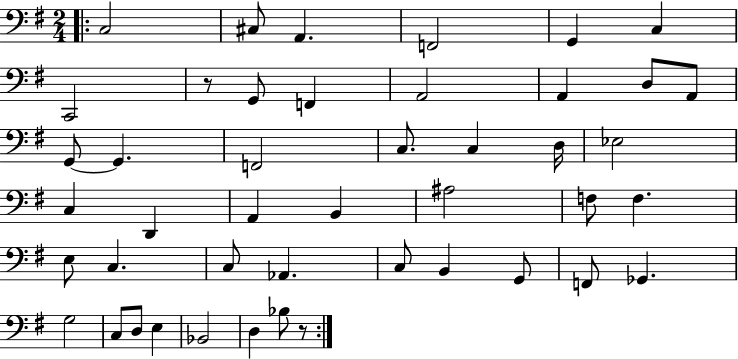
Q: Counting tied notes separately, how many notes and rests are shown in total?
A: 45